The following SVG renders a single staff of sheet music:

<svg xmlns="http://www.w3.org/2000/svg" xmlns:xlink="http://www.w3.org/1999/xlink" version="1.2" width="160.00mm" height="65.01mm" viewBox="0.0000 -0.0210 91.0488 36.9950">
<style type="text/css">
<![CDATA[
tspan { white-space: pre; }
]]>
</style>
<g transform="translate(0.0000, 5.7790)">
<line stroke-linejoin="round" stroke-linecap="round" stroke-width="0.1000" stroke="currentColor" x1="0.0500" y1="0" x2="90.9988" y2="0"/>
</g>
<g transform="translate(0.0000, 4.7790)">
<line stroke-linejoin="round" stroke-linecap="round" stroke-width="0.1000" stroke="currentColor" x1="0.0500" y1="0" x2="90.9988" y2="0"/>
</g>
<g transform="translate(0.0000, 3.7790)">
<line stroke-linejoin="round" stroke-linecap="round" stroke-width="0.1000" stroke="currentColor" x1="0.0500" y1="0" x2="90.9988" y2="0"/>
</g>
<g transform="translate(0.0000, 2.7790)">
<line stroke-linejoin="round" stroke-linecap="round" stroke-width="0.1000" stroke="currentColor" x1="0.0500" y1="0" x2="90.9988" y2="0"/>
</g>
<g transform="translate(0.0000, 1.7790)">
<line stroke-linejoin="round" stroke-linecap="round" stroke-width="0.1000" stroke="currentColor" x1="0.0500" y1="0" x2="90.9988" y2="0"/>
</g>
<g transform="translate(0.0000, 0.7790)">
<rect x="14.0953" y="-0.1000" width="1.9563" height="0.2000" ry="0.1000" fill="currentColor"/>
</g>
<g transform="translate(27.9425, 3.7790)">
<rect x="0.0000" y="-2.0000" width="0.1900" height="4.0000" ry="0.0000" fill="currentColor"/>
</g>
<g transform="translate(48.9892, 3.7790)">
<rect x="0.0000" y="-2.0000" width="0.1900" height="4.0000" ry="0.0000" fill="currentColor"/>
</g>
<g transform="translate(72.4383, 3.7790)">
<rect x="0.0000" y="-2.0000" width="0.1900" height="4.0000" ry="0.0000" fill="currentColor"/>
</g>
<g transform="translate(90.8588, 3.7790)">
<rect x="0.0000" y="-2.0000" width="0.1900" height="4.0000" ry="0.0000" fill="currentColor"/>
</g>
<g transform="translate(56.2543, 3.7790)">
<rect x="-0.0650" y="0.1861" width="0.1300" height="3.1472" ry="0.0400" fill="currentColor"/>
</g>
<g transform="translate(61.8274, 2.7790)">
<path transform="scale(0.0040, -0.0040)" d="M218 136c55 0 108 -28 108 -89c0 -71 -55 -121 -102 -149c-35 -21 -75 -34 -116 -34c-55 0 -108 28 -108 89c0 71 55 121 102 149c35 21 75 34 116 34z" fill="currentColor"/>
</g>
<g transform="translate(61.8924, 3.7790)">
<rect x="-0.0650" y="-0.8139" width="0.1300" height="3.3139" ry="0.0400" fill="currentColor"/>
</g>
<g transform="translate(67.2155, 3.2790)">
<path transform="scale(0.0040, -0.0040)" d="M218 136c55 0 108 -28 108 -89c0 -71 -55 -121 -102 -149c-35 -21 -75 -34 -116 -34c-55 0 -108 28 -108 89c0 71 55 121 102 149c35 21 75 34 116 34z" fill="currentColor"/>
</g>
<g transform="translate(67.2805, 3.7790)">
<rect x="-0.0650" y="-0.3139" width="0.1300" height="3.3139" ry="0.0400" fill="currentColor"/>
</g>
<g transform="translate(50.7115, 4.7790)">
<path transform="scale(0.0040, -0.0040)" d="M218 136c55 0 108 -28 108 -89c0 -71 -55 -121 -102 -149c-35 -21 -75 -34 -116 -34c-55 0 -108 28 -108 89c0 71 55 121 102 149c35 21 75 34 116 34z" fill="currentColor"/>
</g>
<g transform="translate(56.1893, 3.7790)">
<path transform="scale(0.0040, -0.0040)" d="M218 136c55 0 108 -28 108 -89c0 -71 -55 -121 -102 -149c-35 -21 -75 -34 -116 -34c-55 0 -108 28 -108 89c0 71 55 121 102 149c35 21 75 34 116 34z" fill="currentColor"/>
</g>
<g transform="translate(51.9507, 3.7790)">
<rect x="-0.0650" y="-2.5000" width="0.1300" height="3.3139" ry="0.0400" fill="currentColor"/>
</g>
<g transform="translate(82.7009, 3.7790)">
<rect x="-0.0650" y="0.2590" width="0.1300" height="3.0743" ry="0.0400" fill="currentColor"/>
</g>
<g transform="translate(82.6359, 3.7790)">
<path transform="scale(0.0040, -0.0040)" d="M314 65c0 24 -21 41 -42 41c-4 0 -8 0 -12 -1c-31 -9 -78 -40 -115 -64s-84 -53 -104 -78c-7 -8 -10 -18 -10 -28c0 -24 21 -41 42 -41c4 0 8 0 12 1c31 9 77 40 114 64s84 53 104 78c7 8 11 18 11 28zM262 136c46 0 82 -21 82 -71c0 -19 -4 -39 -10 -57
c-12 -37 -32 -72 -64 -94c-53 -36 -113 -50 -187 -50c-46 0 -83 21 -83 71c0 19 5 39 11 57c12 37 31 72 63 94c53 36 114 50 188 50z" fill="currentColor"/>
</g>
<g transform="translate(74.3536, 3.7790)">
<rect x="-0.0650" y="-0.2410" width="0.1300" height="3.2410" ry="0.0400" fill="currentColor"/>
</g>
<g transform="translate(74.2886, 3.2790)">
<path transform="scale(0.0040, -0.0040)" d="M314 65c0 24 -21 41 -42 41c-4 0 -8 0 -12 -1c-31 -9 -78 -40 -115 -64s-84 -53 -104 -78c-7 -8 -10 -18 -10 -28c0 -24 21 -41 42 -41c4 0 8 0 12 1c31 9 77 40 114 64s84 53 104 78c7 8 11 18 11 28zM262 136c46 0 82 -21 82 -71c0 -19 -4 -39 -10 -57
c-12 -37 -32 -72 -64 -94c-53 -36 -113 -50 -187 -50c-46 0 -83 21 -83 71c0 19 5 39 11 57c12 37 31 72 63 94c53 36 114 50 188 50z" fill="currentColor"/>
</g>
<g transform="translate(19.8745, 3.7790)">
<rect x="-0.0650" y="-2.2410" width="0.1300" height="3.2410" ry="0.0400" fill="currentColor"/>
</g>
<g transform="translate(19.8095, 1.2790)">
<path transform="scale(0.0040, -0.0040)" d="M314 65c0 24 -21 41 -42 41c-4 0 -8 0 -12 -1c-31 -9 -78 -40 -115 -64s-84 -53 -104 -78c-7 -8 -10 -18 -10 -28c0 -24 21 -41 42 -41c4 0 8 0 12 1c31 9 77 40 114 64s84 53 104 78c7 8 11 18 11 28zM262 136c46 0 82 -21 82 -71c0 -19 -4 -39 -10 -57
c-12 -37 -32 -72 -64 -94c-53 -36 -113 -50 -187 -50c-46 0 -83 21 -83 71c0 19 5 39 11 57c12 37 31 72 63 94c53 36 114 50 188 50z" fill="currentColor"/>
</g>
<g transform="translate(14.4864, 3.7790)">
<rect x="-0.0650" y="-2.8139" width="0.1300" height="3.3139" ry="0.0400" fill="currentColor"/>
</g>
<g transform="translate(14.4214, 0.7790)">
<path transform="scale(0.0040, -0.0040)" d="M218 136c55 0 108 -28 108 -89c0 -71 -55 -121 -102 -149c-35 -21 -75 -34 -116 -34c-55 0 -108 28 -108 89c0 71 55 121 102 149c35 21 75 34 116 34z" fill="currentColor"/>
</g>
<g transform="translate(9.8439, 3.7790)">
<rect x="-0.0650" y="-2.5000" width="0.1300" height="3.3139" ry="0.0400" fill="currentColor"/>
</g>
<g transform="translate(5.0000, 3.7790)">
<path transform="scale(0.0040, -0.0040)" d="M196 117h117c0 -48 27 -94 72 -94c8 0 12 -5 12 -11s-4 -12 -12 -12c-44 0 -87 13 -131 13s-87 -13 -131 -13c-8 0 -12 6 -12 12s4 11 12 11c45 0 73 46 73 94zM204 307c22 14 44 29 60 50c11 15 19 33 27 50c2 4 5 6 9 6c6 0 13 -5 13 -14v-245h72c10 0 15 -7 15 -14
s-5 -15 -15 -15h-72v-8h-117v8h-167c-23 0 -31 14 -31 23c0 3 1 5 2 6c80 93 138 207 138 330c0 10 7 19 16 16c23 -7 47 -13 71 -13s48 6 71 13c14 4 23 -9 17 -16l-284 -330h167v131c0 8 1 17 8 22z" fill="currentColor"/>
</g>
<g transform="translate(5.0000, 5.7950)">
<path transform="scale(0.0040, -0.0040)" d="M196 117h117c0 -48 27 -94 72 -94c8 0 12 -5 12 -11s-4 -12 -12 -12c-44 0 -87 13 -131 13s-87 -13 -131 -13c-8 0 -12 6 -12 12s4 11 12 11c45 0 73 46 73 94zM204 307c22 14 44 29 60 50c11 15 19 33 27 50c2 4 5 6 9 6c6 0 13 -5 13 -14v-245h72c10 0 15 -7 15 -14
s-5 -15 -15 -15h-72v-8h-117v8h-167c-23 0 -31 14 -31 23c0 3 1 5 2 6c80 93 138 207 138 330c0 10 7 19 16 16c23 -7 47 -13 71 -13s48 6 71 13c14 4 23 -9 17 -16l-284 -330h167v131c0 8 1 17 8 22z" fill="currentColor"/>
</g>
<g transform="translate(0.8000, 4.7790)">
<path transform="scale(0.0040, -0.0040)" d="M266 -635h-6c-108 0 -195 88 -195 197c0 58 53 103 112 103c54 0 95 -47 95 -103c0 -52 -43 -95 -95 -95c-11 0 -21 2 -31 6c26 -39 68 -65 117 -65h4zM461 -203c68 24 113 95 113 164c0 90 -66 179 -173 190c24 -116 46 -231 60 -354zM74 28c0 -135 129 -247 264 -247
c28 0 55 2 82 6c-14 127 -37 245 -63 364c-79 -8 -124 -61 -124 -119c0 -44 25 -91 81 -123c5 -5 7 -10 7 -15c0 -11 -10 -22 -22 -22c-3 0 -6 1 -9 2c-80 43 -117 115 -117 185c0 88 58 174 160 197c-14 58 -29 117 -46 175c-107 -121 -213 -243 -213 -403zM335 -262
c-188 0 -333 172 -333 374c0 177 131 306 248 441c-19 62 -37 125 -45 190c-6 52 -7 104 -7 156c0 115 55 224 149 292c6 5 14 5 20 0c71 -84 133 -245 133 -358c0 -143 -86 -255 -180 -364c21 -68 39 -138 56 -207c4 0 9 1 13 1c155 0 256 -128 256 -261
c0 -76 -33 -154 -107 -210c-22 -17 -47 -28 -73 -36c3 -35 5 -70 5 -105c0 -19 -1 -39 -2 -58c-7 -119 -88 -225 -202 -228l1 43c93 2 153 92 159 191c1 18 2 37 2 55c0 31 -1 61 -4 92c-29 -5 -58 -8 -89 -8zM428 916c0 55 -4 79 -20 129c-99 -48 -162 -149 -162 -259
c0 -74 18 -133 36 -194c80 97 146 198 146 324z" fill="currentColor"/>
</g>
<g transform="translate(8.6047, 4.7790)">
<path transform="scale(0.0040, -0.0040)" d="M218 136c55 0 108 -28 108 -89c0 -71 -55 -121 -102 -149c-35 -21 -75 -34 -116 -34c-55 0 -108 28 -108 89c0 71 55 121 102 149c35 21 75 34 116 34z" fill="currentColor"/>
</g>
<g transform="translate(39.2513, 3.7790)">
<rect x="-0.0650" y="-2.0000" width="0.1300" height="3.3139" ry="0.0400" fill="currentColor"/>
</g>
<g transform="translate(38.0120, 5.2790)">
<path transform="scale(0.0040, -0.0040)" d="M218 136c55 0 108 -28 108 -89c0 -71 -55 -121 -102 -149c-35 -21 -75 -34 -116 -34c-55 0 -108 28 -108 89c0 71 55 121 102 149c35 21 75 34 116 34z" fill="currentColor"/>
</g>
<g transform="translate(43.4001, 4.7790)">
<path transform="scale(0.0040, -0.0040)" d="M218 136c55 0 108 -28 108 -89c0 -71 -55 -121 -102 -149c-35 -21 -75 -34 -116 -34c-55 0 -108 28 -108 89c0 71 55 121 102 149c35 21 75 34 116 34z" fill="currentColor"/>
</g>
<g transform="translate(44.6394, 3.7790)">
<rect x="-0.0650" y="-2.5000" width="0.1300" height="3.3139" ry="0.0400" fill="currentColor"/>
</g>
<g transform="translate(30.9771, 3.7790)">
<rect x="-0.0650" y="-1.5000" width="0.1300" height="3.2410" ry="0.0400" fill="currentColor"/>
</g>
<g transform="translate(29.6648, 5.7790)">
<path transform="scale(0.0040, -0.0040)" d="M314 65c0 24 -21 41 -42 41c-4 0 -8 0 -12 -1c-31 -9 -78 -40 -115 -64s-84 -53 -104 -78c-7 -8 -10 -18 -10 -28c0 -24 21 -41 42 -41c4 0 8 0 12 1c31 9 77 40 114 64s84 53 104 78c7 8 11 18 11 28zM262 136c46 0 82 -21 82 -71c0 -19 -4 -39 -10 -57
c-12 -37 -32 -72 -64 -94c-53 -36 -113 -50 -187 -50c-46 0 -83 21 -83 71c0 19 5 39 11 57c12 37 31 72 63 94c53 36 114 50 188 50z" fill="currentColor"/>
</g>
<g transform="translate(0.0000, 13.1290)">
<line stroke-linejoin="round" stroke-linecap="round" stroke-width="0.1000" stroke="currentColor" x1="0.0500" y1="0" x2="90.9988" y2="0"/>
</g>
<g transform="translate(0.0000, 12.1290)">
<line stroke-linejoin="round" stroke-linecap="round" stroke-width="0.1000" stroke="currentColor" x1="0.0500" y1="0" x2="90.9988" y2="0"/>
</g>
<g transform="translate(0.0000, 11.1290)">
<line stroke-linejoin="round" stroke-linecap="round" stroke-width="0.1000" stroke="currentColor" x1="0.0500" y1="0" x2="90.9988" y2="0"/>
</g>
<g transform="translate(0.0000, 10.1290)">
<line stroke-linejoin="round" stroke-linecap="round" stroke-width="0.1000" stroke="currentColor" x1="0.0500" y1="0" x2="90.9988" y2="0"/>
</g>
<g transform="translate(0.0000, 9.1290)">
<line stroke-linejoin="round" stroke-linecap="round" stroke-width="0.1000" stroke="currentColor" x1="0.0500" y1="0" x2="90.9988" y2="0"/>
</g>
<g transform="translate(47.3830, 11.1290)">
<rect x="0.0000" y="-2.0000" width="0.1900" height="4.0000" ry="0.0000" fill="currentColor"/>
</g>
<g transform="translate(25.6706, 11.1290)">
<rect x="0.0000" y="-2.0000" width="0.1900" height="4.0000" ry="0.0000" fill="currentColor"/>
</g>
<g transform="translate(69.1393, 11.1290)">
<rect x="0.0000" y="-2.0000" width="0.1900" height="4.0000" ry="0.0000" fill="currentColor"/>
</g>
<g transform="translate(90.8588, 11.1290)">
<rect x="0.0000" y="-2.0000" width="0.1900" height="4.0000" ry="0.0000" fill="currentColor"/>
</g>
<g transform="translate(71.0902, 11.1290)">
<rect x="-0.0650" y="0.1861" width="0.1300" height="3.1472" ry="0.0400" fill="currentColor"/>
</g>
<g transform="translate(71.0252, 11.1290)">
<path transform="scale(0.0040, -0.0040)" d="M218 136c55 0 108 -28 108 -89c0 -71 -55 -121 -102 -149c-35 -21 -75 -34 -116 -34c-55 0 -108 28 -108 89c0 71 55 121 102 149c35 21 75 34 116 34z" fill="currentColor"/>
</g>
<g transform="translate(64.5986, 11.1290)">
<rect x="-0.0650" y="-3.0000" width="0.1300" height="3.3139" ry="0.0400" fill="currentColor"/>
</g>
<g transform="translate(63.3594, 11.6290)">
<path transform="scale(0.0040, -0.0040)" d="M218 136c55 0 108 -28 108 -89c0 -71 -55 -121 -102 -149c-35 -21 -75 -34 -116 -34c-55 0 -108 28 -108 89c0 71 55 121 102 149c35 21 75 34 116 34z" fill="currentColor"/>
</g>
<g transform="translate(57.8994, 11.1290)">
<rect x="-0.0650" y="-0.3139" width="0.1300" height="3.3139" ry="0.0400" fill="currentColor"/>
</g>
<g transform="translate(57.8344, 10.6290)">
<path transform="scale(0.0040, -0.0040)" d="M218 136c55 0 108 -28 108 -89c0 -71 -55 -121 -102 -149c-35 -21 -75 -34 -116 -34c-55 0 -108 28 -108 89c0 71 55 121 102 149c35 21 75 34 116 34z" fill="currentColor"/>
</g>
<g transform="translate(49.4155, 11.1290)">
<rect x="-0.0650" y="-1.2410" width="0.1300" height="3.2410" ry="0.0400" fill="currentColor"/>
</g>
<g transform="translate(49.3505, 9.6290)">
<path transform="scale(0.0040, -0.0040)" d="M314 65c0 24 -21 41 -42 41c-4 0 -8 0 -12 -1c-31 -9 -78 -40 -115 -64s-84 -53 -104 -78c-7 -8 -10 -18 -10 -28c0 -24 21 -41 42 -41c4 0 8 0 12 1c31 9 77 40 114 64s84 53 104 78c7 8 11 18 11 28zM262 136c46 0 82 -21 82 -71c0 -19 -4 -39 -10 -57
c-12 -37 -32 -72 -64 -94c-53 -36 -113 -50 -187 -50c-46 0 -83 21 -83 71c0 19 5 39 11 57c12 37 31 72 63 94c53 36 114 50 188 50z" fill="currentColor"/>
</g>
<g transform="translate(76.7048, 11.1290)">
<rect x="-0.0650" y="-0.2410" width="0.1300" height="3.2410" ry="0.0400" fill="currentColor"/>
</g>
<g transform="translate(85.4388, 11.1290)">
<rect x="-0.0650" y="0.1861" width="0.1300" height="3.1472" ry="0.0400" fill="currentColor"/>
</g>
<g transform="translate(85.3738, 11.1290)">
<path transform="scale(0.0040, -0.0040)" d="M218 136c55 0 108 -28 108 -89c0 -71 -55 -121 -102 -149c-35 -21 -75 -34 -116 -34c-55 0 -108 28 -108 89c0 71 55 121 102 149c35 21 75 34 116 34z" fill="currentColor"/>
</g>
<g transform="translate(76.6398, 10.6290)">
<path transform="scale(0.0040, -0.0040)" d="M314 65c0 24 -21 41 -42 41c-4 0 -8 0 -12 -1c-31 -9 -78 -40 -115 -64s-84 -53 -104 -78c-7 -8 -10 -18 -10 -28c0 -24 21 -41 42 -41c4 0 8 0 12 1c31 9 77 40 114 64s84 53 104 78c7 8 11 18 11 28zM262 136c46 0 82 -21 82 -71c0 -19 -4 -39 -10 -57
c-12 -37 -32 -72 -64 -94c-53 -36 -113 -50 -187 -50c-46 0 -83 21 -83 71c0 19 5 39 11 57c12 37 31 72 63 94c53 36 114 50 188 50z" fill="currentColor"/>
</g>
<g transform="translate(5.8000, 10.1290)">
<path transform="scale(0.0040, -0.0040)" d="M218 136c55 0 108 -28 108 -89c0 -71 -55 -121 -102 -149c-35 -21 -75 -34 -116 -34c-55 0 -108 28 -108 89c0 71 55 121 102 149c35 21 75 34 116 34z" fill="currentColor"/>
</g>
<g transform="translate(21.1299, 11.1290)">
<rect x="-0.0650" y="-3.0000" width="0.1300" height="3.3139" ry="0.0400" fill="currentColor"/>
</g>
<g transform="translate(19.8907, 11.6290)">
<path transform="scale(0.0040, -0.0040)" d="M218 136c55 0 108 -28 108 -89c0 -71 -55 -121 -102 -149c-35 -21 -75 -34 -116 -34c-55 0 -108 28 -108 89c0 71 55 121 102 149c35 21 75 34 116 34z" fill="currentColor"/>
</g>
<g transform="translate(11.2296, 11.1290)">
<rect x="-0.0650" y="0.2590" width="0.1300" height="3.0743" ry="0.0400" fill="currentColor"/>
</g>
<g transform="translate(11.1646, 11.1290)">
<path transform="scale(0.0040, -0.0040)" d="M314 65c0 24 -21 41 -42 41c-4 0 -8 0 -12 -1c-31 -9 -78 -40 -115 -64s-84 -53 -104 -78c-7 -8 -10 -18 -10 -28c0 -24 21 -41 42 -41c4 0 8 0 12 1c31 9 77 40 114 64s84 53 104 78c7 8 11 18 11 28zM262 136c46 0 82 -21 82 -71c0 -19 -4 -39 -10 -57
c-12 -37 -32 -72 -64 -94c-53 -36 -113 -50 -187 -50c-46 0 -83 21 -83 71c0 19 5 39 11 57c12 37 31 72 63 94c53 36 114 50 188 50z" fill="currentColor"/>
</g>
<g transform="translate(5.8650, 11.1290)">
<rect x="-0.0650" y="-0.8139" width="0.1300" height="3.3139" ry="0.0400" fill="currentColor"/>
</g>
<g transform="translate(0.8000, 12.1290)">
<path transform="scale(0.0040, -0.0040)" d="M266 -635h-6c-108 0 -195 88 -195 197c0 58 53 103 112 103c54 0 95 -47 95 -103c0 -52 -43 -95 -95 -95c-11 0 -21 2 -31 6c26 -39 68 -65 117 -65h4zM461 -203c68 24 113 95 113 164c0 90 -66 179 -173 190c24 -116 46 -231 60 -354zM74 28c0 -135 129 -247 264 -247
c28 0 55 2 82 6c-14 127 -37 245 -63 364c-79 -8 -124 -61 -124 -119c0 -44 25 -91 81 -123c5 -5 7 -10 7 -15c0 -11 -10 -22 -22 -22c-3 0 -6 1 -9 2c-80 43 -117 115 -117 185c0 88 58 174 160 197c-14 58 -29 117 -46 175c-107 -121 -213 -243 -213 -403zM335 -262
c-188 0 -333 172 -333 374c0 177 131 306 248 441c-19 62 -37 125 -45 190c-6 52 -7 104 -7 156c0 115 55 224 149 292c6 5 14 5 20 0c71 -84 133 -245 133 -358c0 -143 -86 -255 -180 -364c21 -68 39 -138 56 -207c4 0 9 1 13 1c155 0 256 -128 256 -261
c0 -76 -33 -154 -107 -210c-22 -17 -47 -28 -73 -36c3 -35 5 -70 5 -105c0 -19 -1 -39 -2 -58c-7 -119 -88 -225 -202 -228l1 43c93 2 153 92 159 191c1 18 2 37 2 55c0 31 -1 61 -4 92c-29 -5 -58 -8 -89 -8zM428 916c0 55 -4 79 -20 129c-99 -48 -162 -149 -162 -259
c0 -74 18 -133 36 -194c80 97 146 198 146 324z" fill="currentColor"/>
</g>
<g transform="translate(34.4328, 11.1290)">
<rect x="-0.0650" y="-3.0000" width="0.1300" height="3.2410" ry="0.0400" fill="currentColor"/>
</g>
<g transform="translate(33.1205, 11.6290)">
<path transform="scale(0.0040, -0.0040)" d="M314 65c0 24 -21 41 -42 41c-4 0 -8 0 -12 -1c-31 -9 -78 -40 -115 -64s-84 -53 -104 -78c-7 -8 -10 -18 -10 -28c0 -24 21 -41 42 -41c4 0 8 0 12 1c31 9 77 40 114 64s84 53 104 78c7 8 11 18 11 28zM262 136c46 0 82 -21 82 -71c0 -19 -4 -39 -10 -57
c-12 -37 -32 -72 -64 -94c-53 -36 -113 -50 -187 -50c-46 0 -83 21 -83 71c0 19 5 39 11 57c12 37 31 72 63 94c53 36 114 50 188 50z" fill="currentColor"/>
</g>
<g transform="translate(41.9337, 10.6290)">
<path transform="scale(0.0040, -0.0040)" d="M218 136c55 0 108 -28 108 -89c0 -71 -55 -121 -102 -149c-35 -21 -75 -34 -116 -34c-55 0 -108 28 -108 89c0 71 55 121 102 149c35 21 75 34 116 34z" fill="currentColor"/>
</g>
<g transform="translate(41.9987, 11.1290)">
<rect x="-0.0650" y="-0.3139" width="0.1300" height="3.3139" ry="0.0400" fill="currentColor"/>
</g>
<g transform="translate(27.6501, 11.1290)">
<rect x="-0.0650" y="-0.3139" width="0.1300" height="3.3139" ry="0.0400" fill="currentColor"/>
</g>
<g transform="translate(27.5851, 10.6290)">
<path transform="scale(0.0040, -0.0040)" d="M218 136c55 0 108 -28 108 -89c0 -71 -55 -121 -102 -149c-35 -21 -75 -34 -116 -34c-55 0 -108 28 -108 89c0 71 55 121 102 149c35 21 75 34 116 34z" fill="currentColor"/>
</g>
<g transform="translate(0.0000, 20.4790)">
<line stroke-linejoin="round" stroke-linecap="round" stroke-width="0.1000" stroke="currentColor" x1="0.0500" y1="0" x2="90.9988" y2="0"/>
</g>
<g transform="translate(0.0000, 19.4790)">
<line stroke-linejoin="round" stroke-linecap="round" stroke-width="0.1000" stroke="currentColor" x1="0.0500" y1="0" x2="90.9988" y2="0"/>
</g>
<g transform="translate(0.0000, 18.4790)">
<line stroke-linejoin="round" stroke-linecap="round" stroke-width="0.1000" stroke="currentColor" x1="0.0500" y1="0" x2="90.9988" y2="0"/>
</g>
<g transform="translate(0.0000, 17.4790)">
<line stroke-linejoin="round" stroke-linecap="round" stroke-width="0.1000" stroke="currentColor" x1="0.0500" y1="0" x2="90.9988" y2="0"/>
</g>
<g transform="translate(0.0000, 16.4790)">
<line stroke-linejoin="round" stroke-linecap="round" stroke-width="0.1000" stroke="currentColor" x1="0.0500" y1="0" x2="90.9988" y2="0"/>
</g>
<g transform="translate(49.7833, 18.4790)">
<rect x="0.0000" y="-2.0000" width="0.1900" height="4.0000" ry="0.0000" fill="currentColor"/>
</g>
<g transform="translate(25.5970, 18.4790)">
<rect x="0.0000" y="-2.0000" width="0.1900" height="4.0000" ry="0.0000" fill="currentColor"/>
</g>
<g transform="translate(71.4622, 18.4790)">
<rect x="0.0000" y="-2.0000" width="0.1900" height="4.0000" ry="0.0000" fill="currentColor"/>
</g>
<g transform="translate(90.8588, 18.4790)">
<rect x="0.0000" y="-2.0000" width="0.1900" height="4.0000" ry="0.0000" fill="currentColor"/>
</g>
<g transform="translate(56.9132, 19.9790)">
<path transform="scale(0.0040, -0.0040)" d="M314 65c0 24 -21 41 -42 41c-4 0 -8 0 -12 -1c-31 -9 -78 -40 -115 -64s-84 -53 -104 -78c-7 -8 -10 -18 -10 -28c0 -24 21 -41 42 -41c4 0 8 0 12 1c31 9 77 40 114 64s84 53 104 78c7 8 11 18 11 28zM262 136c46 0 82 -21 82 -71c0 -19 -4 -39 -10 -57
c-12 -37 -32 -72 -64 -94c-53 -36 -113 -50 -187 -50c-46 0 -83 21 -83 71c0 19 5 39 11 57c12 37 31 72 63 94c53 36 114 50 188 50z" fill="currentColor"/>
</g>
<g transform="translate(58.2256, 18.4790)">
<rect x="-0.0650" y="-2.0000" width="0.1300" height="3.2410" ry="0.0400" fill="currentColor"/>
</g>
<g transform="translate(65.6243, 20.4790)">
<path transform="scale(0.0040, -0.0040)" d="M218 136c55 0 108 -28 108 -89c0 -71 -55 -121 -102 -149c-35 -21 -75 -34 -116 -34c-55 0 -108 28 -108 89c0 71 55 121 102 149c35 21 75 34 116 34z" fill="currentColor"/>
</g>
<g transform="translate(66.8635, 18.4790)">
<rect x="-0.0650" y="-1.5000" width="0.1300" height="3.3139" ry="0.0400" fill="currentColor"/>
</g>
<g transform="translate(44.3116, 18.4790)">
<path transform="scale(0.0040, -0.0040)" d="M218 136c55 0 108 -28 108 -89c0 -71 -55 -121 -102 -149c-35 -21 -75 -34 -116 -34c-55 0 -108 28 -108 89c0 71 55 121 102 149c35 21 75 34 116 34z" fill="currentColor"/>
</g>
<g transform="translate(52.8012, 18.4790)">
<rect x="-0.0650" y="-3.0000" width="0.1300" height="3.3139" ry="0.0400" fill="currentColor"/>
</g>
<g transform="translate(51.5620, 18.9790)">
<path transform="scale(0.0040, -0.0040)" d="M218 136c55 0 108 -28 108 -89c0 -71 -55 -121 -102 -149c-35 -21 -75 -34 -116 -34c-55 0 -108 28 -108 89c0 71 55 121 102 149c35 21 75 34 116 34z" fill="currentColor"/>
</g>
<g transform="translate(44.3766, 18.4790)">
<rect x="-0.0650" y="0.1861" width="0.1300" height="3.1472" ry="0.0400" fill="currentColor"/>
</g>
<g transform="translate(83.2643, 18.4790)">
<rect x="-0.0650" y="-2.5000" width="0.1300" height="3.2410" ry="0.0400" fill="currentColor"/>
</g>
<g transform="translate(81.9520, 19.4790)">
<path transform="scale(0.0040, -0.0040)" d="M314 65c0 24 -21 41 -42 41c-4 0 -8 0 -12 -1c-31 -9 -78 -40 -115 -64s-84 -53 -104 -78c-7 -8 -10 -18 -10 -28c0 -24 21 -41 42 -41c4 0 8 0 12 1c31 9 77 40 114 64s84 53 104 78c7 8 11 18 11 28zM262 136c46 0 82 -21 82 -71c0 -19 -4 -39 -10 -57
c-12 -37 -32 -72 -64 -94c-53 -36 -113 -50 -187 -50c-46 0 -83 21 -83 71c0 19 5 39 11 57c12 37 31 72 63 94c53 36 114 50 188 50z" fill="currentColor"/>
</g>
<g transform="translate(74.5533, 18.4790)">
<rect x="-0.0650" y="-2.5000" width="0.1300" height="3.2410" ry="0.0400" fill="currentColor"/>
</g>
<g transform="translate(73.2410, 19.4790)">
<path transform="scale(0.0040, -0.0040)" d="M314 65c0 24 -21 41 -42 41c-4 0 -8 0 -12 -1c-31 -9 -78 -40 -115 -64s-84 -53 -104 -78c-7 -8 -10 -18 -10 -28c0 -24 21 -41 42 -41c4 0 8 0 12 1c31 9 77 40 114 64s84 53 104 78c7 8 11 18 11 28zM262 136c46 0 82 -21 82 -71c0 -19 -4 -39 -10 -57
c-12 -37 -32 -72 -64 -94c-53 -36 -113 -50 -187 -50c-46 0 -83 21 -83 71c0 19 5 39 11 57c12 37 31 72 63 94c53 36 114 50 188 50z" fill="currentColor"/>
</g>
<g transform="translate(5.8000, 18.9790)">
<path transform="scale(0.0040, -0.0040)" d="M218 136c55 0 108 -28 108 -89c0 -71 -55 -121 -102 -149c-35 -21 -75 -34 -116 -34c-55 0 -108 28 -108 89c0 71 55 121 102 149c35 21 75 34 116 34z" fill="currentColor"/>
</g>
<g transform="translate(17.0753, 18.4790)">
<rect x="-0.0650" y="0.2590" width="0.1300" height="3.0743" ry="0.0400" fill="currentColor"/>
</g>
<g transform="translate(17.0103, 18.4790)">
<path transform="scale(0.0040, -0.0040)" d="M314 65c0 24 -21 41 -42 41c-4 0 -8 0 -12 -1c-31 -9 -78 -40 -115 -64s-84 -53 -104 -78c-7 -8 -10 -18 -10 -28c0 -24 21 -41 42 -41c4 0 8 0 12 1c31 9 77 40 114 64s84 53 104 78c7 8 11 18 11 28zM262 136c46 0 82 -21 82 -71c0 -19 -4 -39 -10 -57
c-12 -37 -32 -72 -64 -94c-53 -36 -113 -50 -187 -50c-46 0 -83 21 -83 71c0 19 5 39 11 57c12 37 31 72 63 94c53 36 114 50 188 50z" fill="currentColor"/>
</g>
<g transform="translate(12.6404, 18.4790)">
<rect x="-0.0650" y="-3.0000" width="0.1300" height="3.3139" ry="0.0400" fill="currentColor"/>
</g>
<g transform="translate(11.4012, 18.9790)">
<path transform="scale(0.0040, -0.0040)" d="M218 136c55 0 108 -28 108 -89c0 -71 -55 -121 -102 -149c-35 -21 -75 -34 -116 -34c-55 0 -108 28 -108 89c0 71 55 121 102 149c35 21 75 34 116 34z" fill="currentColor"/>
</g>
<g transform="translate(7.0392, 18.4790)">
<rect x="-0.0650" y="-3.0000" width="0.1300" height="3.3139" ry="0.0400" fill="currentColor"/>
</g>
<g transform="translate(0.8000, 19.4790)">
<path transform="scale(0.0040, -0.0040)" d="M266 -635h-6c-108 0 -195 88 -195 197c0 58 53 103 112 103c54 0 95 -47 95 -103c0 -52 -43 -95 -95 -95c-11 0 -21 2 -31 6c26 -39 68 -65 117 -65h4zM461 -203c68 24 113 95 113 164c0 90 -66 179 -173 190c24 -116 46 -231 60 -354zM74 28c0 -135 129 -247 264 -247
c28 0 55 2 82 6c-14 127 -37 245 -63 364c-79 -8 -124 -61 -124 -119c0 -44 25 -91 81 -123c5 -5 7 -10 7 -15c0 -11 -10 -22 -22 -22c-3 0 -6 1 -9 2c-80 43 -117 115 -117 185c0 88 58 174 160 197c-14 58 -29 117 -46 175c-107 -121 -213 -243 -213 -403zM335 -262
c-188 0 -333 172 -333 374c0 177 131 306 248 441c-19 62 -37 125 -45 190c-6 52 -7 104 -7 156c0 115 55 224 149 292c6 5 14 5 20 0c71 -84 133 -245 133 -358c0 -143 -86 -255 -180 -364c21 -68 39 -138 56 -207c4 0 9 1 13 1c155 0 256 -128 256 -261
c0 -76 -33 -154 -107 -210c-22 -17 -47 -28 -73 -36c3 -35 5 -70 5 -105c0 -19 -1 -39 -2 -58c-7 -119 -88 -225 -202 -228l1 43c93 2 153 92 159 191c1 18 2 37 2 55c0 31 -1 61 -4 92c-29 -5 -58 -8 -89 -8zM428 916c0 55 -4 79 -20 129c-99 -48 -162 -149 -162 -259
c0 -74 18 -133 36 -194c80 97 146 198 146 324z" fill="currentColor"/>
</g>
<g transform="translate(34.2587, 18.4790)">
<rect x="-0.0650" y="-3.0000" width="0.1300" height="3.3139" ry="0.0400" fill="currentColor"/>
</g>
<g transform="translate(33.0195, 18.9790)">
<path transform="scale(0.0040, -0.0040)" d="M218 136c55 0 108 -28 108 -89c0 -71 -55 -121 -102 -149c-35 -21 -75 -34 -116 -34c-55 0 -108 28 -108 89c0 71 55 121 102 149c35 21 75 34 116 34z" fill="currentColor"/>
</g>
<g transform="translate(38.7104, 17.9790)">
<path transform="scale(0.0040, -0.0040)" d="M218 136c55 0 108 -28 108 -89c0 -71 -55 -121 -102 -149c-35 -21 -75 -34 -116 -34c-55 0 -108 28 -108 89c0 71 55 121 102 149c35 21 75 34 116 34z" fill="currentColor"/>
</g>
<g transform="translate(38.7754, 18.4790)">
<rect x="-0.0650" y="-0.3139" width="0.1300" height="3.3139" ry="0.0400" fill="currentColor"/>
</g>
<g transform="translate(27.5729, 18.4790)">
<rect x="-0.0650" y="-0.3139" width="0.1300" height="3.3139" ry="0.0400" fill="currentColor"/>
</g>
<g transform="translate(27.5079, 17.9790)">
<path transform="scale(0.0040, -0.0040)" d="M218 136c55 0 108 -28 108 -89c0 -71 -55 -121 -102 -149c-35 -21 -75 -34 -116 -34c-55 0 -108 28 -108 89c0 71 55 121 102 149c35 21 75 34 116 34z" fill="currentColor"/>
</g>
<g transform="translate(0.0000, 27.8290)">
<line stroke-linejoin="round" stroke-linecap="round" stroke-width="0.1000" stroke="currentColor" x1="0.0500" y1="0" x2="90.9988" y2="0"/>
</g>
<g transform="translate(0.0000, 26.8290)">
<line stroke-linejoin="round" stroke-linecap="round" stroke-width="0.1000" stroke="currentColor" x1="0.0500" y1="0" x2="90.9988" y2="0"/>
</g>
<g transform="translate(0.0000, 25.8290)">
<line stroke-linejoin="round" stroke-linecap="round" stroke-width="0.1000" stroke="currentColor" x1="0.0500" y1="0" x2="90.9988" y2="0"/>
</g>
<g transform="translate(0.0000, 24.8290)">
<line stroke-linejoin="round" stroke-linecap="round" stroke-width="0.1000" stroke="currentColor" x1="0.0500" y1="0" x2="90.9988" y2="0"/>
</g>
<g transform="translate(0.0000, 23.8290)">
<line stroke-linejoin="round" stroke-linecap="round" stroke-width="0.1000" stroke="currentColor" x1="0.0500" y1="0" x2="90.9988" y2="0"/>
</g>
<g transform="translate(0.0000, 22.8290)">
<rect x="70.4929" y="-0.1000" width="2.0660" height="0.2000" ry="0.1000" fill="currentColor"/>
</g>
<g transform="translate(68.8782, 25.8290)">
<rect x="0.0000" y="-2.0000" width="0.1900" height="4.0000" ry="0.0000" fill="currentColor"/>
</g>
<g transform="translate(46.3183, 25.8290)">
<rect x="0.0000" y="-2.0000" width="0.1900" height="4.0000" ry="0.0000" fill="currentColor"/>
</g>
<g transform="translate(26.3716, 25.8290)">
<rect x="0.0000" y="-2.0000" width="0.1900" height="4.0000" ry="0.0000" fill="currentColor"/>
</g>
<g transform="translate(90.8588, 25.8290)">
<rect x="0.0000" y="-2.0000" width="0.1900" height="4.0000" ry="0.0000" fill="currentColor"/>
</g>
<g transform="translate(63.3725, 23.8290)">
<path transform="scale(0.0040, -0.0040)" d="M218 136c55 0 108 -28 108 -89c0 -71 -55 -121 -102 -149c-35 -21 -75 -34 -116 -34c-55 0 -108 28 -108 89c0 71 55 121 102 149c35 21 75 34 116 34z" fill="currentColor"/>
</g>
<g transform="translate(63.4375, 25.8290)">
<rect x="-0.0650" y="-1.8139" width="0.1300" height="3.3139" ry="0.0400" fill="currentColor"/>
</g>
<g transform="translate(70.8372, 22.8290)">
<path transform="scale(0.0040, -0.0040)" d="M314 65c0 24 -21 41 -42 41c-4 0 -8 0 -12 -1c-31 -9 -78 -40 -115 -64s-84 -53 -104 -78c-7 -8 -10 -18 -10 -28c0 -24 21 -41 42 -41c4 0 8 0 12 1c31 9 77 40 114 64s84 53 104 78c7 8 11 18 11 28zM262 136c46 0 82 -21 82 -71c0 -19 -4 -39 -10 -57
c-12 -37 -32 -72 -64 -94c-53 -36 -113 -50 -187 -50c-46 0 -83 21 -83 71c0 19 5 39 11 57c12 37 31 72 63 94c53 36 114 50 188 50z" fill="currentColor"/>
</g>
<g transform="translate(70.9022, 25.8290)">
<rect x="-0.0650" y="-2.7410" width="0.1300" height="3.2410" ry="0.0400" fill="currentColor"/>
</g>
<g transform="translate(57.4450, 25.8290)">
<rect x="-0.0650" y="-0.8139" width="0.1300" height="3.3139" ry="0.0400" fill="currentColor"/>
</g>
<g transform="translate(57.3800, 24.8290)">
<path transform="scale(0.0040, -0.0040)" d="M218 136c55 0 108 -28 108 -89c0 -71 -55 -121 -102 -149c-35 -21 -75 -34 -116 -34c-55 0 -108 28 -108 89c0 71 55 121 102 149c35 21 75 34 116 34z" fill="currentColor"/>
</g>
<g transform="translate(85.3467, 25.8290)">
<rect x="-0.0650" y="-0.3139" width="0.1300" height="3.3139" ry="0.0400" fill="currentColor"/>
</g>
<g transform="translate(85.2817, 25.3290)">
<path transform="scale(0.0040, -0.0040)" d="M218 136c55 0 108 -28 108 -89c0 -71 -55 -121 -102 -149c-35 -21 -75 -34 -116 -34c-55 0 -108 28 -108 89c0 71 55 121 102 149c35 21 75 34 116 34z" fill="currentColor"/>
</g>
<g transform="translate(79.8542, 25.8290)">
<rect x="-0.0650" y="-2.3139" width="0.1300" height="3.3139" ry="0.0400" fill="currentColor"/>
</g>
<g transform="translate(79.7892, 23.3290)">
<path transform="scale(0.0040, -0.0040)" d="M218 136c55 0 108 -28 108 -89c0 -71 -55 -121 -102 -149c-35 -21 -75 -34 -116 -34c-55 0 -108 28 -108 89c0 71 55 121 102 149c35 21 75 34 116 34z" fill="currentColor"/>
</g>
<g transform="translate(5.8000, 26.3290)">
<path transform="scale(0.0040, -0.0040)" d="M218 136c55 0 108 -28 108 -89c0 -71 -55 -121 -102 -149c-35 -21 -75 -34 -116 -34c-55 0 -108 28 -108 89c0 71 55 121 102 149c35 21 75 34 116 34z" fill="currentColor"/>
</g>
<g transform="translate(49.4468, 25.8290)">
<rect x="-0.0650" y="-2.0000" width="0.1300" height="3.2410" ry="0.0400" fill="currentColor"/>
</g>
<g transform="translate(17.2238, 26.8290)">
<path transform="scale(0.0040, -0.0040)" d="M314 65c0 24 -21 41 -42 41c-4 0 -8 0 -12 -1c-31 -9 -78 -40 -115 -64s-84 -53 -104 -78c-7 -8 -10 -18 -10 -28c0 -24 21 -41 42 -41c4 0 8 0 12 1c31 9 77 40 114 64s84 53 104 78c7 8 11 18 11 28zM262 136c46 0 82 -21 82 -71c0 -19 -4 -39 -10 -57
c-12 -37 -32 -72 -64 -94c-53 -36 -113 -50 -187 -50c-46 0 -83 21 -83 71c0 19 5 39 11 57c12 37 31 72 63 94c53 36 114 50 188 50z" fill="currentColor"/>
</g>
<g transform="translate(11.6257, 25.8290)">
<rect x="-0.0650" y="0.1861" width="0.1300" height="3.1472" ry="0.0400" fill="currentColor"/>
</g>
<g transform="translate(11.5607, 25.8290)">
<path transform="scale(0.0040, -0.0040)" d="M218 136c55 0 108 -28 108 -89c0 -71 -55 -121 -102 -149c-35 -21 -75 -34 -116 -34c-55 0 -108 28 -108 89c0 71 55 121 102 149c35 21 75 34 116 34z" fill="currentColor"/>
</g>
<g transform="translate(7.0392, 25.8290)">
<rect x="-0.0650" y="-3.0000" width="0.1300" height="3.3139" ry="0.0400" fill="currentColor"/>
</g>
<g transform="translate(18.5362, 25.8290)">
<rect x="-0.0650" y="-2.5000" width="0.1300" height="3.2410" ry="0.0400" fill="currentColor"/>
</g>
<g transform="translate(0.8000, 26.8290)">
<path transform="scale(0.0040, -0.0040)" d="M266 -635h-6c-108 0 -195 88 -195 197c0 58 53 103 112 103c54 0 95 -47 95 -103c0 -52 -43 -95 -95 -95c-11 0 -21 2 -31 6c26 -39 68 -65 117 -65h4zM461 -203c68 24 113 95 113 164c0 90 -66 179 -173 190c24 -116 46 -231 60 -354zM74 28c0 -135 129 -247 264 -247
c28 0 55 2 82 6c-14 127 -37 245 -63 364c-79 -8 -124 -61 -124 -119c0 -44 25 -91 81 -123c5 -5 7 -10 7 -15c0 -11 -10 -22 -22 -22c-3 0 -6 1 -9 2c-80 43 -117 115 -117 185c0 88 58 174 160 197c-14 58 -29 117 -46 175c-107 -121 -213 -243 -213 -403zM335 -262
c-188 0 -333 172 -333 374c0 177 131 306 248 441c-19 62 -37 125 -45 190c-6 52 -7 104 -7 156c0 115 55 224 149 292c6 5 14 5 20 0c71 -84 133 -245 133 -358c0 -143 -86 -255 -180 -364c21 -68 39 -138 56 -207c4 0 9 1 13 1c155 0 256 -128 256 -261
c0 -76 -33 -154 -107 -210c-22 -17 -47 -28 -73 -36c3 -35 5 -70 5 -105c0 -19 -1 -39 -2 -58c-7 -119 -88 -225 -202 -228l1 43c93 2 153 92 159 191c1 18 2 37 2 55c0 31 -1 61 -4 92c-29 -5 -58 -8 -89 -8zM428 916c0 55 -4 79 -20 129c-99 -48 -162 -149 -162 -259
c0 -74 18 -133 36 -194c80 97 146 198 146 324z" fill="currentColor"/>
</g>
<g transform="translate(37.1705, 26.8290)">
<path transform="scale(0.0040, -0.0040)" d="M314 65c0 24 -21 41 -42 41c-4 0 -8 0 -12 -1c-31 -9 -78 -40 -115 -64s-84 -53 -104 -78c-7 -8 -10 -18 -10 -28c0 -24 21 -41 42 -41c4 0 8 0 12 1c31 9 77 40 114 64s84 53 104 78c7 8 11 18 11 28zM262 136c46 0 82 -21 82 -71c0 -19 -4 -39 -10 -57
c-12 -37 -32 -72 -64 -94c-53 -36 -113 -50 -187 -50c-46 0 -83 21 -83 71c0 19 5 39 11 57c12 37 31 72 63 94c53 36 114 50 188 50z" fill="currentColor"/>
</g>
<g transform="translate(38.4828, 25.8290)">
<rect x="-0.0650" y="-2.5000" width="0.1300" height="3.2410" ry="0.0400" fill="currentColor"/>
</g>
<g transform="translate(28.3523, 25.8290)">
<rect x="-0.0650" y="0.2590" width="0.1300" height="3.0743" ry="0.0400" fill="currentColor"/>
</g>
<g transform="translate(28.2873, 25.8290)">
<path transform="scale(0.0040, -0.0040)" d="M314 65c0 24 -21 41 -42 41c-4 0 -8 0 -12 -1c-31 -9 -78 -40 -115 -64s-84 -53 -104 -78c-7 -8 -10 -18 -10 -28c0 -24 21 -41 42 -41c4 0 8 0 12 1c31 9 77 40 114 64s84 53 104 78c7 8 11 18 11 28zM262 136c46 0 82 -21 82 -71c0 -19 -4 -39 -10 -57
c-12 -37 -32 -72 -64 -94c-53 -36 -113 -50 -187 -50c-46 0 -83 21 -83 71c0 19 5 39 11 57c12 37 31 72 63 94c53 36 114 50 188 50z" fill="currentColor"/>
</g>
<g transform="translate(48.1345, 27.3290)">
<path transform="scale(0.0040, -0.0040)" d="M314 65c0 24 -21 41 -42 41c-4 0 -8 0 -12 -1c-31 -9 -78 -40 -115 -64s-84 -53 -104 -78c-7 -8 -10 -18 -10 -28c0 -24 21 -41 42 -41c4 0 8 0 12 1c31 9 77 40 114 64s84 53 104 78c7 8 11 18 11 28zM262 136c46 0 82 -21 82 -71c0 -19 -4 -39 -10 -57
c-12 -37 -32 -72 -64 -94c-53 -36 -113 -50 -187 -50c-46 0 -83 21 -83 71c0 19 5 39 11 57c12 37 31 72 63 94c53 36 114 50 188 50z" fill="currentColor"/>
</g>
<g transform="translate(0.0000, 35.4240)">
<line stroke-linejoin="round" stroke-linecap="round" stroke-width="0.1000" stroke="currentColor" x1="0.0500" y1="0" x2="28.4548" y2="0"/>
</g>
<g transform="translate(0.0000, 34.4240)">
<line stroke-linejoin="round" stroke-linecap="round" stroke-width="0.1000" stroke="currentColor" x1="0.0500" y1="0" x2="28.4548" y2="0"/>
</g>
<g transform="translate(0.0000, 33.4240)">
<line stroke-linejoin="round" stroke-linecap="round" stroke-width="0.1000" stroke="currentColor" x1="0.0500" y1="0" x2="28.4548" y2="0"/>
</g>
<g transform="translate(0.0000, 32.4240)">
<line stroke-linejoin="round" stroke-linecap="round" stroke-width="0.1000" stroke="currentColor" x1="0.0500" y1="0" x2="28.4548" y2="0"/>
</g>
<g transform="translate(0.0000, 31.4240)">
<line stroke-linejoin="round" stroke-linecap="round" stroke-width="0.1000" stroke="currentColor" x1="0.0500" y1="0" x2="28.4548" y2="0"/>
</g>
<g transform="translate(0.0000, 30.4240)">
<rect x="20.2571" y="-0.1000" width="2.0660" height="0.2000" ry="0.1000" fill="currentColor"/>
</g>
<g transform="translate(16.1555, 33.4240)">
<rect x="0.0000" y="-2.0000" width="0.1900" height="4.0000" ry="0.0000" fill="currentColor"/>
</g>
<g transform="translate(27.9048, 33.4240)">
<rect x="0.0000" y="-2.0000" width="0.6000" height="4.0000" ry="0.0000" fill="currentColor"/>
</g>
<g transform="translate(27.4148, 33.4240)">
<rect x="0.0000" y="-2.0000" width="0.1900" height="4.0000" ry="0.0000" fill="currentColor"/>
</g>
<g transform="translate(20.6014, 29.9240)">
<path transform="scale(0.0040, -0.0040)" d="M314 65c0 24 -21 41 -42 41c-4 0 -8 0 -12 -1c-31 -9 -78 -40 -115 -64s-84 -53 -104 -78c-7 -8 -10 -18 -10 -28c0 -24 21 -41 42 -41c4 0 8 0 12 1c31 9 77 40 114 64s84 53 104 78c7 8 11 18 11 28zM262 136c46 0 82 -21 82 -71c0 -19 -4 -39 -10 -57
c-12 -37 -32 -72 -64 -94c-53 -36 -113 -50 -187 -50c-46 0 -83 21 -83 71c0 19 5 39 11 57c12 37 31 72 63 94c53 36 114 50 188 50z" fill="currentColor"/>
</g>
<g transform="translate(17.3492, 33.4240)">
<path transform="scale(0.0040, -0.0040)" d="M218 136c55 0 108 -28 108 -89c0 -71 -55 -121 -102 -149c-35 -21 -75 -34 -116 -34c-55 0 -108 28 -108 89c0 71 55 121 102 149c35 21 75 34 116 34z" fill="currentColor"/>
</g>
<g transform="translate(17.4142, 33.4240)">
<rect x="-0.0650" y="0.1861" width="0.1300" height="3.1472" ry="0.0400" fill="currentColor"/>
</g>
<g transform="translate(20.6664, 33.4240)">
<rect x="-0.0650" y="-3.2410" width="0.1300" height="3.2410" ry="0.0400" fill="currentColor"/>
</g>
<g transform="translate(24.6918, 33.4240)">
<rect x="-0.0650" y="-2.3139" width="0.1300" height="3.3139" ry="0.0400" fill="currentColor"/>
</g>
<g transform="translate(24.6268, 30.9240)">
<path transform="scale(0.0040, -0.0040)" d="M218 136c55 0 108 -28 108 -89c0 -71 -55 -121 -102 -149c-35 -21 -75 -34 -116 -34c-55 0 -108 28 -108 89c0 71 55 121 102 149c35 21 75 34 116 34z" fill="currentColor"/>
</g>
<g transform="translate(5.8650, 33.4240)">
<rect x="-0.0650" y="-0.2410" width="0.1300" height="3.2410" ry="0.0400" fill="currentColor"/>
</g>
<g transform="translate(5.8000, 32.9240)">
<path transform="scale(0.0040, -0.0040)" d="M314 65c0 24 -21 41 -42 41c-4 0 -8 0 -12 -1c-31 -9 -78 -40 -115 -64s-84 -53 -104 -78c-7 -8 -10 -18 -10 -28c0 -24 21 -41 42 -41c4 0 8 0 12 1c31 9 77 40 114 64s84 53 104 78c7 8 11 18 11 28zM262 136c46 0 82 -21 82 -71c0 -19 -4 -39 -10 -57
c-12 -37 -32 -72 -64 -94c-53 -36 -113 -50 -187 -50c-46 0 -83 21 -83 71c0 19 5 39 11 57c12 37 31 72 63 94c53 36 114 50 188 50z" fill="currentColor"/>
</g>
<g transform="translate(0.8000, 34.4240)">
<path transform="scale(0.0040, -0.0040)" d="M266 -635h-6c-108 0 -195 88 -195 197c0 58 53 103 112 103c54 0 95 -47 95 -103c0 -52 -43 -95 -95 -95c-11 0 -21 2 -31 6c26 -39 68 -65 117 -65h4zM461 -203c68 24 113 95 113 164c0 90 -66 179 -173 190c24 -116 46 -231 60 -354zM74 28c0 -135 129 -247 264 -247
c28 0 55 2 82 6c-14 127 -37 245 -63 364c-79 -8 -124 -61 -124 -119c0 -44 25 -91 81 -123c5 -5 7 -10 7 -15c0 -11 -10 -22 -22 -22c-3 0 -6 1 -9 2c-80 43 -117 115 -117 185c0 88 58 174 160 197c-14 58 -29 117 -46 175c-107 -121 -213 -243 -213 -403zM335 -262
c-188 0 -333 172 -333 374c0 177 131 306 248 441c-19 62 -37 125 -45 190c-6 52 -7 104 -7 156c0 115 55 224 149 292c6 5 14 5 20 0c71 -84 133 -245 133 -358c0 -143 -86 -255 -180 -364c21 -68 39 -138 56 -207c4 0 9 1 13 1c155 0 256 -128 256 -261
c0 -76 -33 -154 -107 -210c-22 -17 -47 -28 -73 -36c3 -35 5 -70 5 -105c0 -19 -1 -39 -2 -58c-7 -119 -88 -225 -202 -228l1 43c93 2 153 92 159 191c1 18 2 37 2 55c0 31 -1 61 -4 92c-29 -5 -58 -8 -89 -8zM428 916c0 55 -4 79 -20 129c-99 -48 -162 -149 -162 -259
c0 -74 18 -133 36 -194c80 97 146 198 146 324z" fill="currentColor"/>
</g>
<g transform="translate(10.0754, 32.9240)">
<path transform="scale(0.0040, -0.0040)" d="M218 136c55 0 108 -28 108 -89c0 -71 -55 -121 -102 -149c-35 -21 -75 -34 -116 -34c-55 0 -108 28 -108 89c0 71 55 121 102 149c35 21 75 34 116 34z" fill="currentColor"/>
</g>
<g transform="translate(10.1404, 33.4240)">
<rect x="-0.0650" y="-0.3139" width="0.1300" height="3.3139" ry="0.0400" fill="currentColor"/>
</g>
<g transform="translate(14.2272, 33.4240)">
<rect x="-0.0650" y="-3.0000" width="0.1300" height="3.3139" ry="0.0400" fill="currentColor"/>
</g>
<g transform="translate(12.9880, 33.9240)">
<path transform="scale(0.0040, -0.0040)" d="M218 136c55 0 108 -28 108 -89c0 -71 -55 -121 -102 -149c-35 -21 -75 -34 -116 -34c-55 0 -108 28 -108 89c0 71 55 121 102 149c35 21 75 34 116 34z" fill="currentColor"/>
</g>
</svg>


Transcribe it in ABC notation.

X:1
T:
M:4/4
L:1/8
K:C
G2 a2 g4 | E4 F2 G2 | G2 B2 d2 c2 | c4 B4 |
d2 B4 A2 | c2 A4 c2 | e4 c2 A2 | B2 c4 B2 |
A2 A2 B4 | c2 A2 c2 B2 | A2 F4 E2 | G4 G4 |
A2 B2 G4 | B4 G4 | F4 d2 f2 | a4 g2 c2 |
c4 c2 A2 | B2 b4 g2 |]